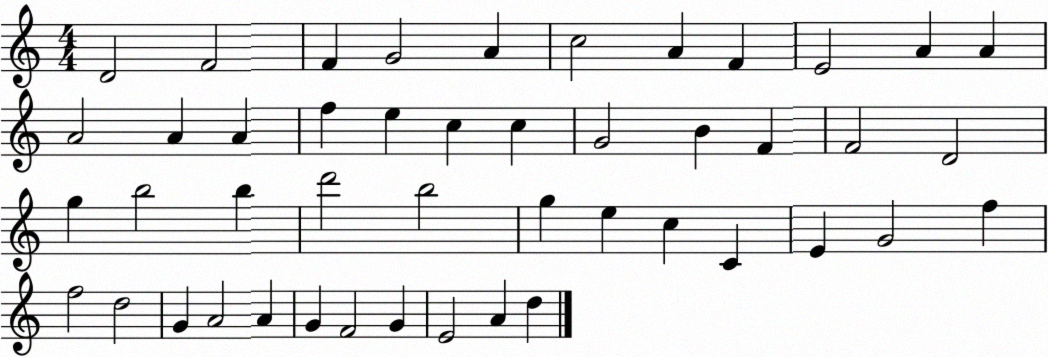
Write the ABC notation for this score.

X:1
T:
M:4/4
L:1/8
K:C
D4 F4 | F2 G4 A2 | c4 A2 F2 | E4 A2 A2 |
A4 A2 A2 | f2 e2 c2 c2 | G4 B2 F2 | F4 D4 |
g2 b4 b2 | d'4 b4 | g2 e2 c2 C2 | E2 G4 f2 |
f4 d4 | G2 A4 A2 | G2 F4 G2 | E4 A2 d2 |]